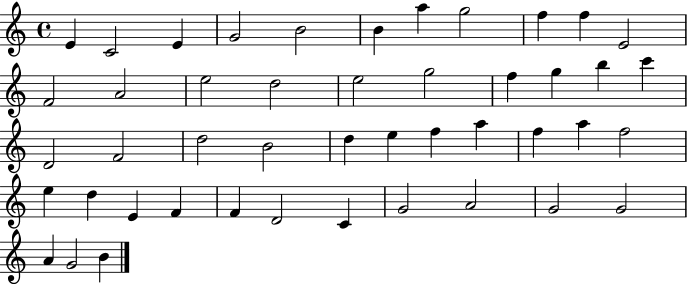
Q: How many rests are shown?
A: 0